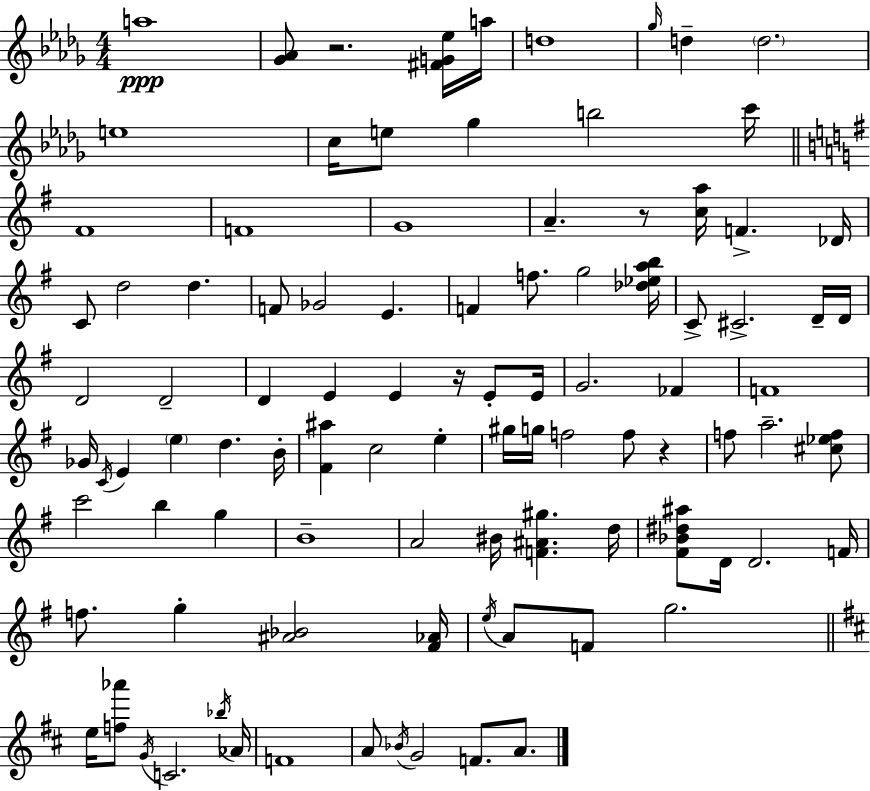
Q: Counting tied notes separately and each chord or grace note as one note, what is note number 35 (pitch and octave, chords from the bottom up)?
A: D4